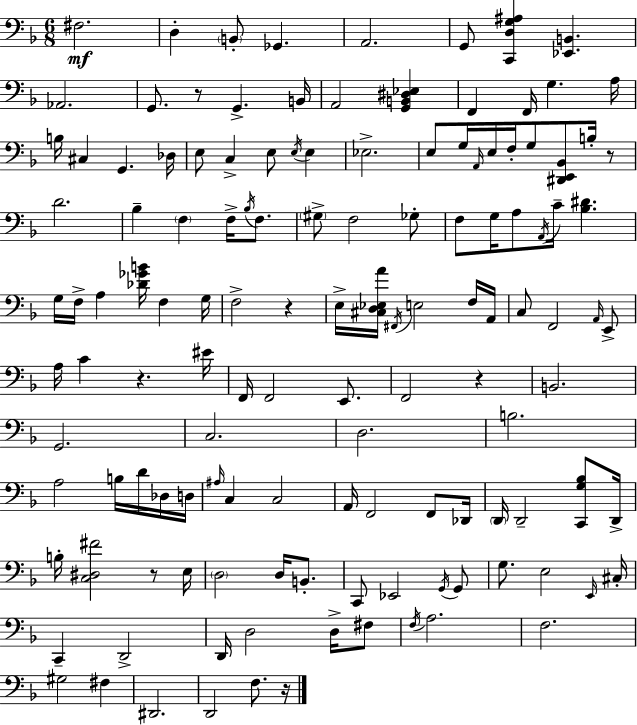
{
  \clef bass
  \numericTimeSignature
  \time 6/8
  \key d \minor
  fis2.\mf | d4-. \parenthesize b,8-. ges,4. | a,2. | g,8 <c, d g ais>4 <ees, b,>4. | \break aes,2. | g,8. r8 g,4.-> b,16 | a,2 <g, b, dis ees>4 | f,4 f,16 g4. a16 | \break b16 cis4 g,4. des16 | e8 c4-> e8 \acciaccatura { e16 } e4 | ees2.-> | e8 g16 \grace { a,16 } e16 f16-. g8 <dis, e, bes,>8 b16-. r8 | \break d'2. | bes4-- \parenthesize f4 f16-> \acciaccatura { bes16 } f8. | \parenthesize gis8-> f2 ges8-. | f8 g16 a8 \acciaccatura { a,16 } c'16-- <bes dis'>4. | \break g16 f16-> a4 <des' ges' b'>16 f4 g16 | f2-> r4 | e16-> <cis d ees a'>16 \acciaccatura { fis,16 } e2 f16 a,16 | c8 f,2 \grace { a,16 } e,8-> | \break a16 c'4 r4. eis'16 | f,16 f,2 e,8. | f,2 r4 | b,2. | \break g,2. | c2. | d2. | b2. | \break a2 b16 d'16 des16 d16 | \grace { ais16 } c4 c2 | a,16 f,2 f,8 des,16 | \parenthesize d,16 d,2-- <c, g bes>8 d,16-> | \break b16-. <c dis fis'>2 r8 e16 | \parenthesize d2 d16 b,8.-. | c,8 ees,2 \acciaccatura { g,16 } g,8 | g8. e2 \grace { e,16 } cis16-. | \break c,4-- d,2-> | d,16 d2 d16-> fis8 | \acciaccatura { f16 } a2. | f2. | \break gis2 fis4 | dis,2. | d,2 f8. r16 | \bar "|."
}